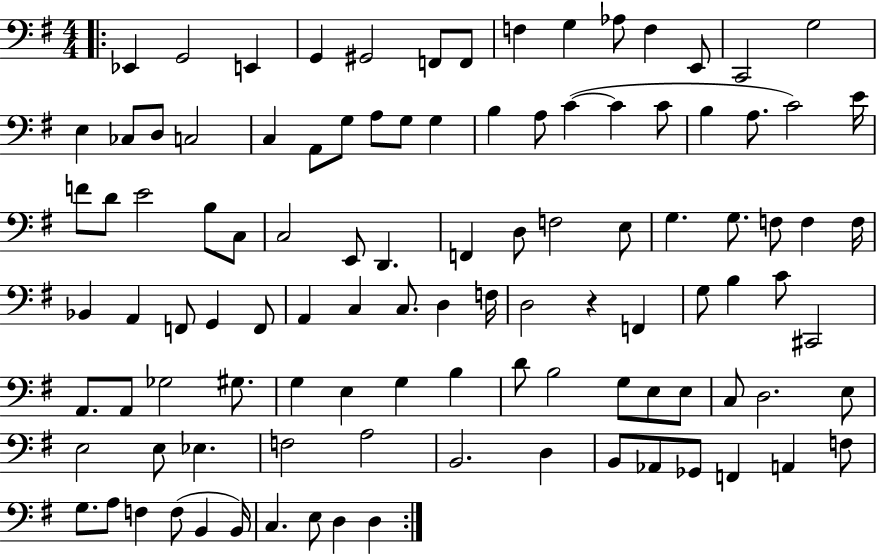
Eb2/q G2/h E2/q G2/q G#2/h F2/e F2/e F3/q G3/q Ab3/e F3/q E2/e C2/h G3/h E3/q Cb3/e D3/e C3/h C3/q A2/e G3/e A3/e G3/e G3/q B3/q A3/e C4/q C4/q C4/e B3/q A3/e. C4/h E4/s F4/e D4/e E4/h B3/e C3/e C3/h E2/e D2/q. F2/q D3/e F3/h E3/e G3/q. G3/e. F3/e F3/q F3/s Bb2/q A2/q F2/e G2/q F2/e A2/q C3/q C3/e. D3/q F3/s D3/h R/q F2/q G3/e B3/q C4/e C#2/h A2/e. A2/e Gb3/h G#3/e. G3/q E3/q G3/q B3/q D4/e B3/h G3/e E3/e E3/e C3/e D3/h. E3/e E3/h E3/e Eb3/q. F3/h A3/h B2/h. D3/q B2/e Ab2/e Gb2/e F2/q A2/q F3/e G3/e. A3/e F3/q F3/e B2/q B2/s C3/q. E3/e D3/q D3/q